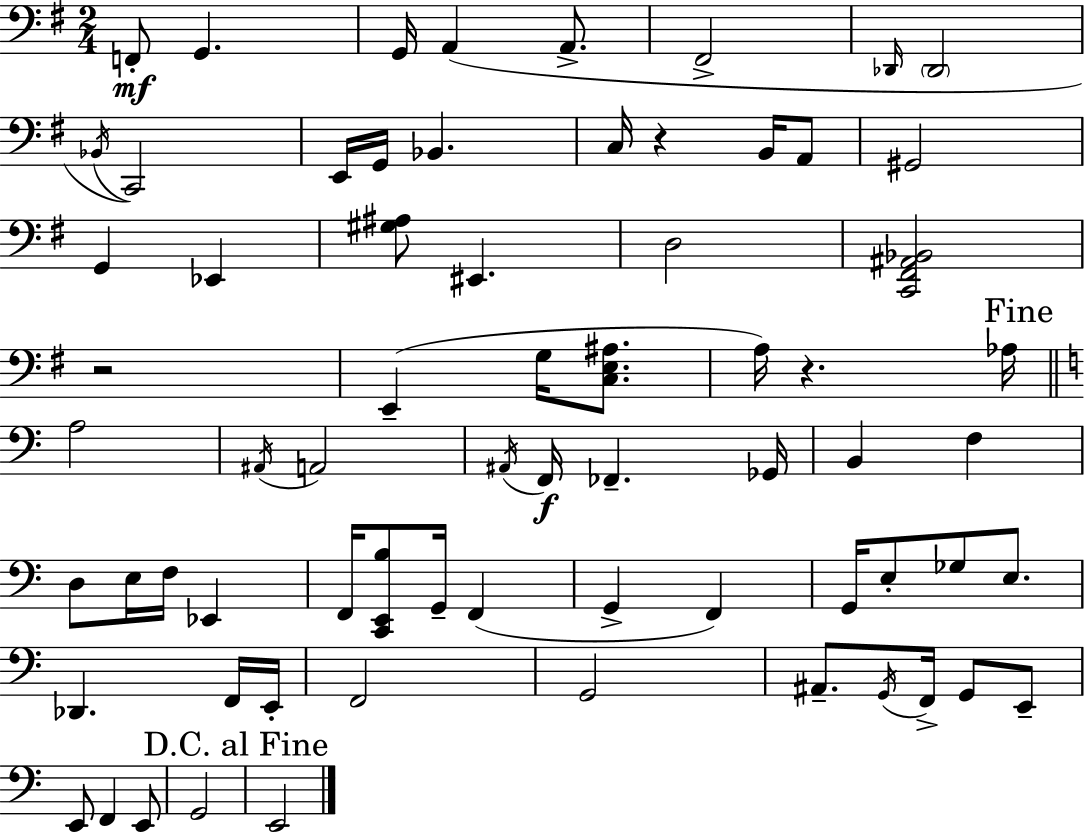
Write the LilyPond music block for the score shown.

{
  \clef bass
  \numericTimeSignature
  \time 2/4
  \key e \minor
  f,8-.\mf g,4. | g,16 a,4( a,8.-> | fis,2-> | \grace { des,16 } \parenthesize des,2 | \break \acciaccatura { bes,16 }) c,2 | e,16 g,16 bes,4. | c16 r4 b,16 a,8 | gis,2 | \break g,4 ees,4 | <gis ais>8 eis,4. | d2 | <c, fis, ais, bes,>2 | \break r2 | e,4--( g16 <c e ais>8. | a16) r4. aes16 | \once \override Score.RehearsalMark.break-visibility = #begin-of-line-invisible \once \override Score.RehearsalMark.self-alignment-X = #RIGHT \mark "Fine" \bar "||" \break \key c \major a2 | \acciaccatura { ais,16 } a,2 | \acciaccatura { ais,16 }\f f,16 fes,4.-- ges,16 | b,4 f4 | \break d8 e16 f16 ees,4 | f,16 <c, e, b>8 g,16-- f,4( | g,4-> f,4) | g,16 e8-. ges8 e8. | \break des,4. f,16 e,16-. | f,2 | g,2 | ais,8.-- \acciaccatura { g,16 } f,16-> g,8 e,8-- | \break e,8 f,4 e,8 | g,2 | e,2 | \once \override Score.RehearsalMark.break-visibility = #begin-of-line-invisible \once \override Score.RehearsalMark.self-alignment-X = #RIGHT \mark "D.C. al Fine" \bar "|."
}